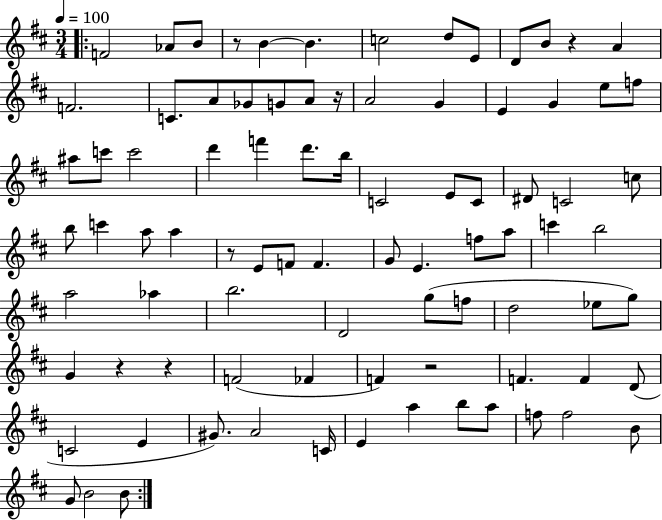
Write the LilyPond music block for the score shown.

{
  \clef treble
  \numericTimeSignature
  \time 3/4
  \key d \major
  \tempo 4 = 100
  \repeat volta 2 { \bar ".|:" f'2 aes'8 b'8 | r8 b'4~ b'4. | c''2 d''8 e'8 | d'8 b'8 r4 a'4 | \break f'2. | c'8. a'8 ges'8 g'8 a'8 r16 | a'2 g'4 | e'4 g'4 e''8 f''8 | \break ais''8 c'''8 c'''2 | d'''4 f'''4 d'''8. b''16 | c'2 e'8 c'8 | dis'8 c'2 c''8 | \break b''8 c'''4 a''8 a''4 | r8 e'8 f'8 f'4. | g'8 e'4. f''8 a''8 | c'''4 b''2 | \break a''2 aes''4 | b''2. | d'2 g''8( f''8 | d''2 ees''8 g''8) | \break g'4 r4 r4 | f'2( fes'4 | f'4) r2 | f'4. f'4 d'8( | \break c'2 e'4 | gis'8.) a'2 c'16 | e'4 a''4 b''8 a''8 | f''8 f''2 b'8 | \break g'8 b'2 b'8 | }
}